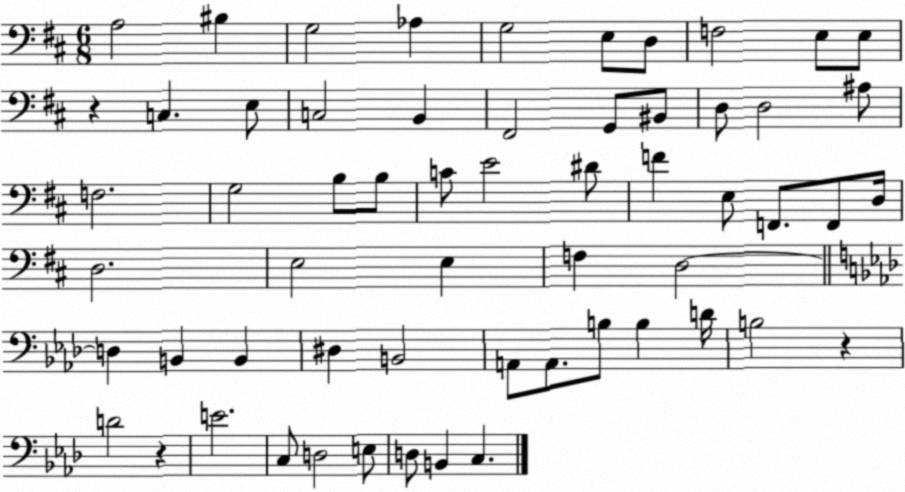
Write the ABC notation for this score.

X:1
T:
M:6/8
L:1/8
K:D clef=bass
A,4 ^B,2 | G,4 _A,2 | G,4 E, D, | =F,4 E, E, |
z2 =C,3 E, | =C,4 B,,2 | F,,4 G,, ^B,, | D, D,4 ^A, |
=F,6 | G,4 B, B, | =C E4 ^D | =F2 E, =F,,3/2 =F,, D,/2 |
D,6 | E,4 E,2 | =F,2 D,4- ||
K:Ab clef=bass
=D,2 =B,,2 =B,,2 | ^D,2 =B,,4 | =A,, =A,,3/2 =B, =B,2 =D/2 | =B,4 z2 |
=D4 z2 | =E6 | C, =D,4 =E, | =D, =B,,2 C,3 |]